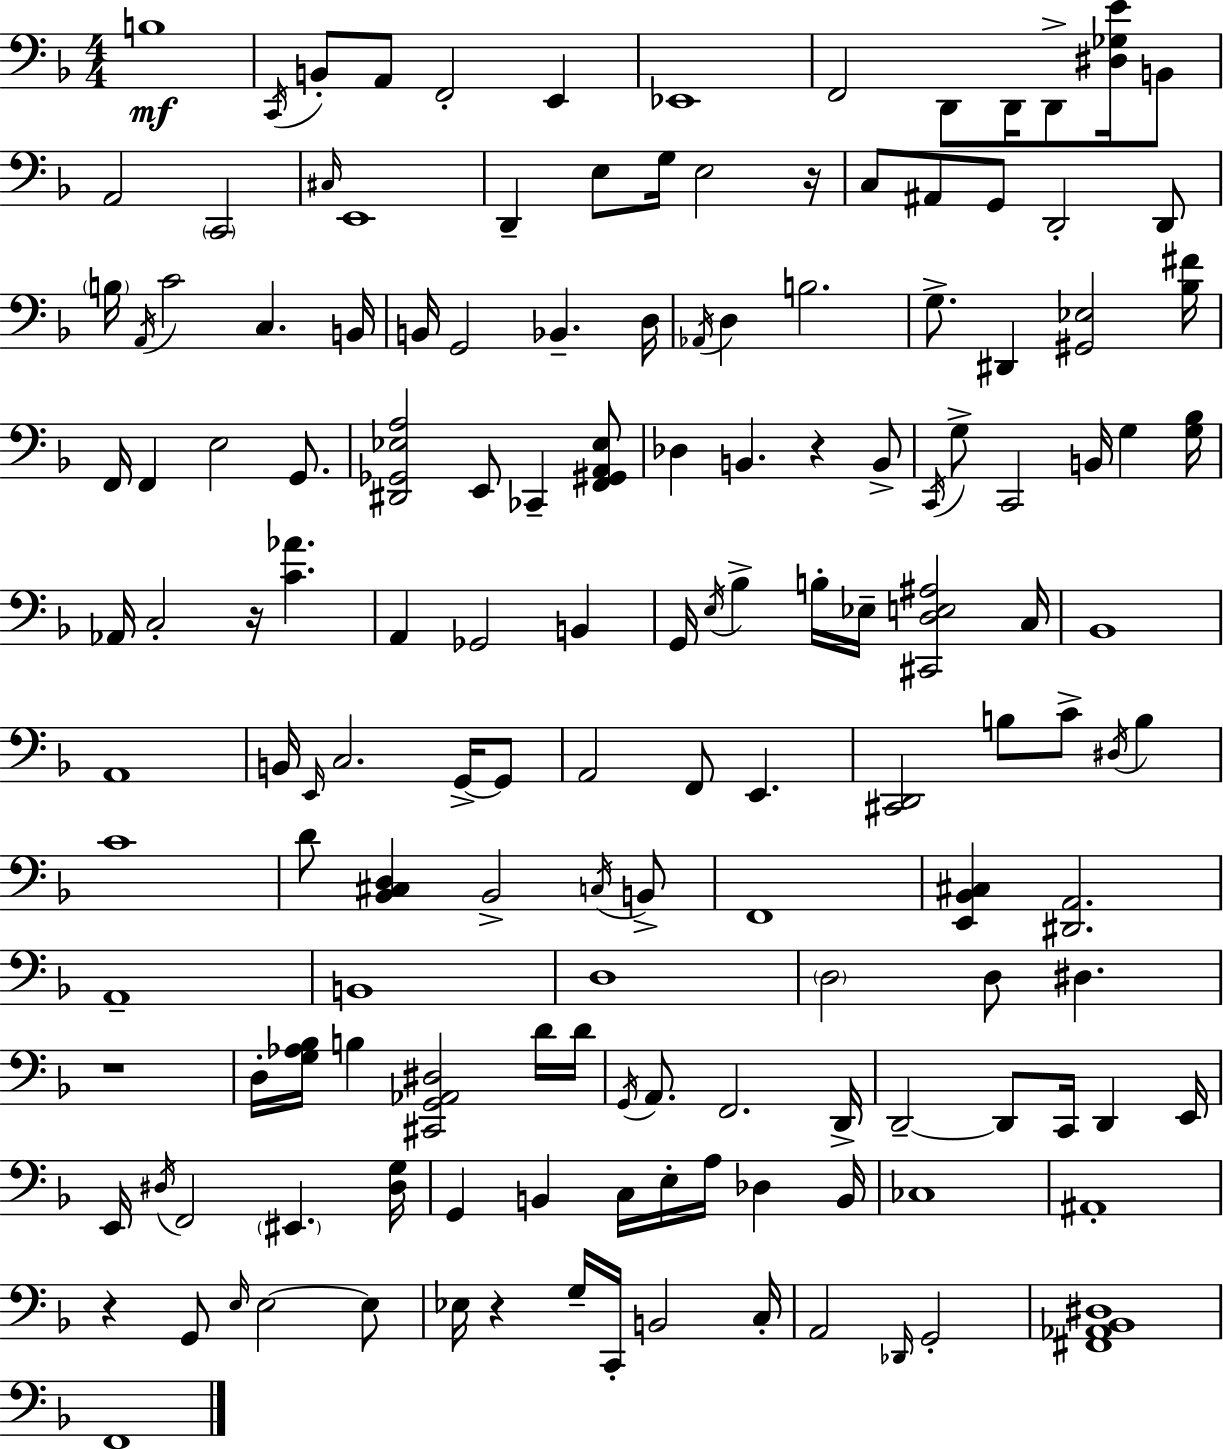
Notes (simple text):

B3/w {C2/s} B2/e A2/e F2/h E2/q Eb2/w F2/h D2/e D2/s D2/e [D#3,Gb3,E4]/s B2/e A2/h C2/h {C#3/s} E2/w D2/q E3/e G3/s E3/h R/s C3/e A#2/e G2/e D2/h D2/e B3/s {A2/s} C4/h C3/q. B2/s B2/s G2/h Bb2/q. D3/s {Ab2/s} D3/q B3/h. G3/e. D#2/q [G#2,Eb3]/h [Bb3,F#4]/s F2/s F2/q E3/h G2/e. [D#2,Gb2,Eb3,A3]/h E2/e Cb2/q [F2,G#2,A2,Eb3]/e Db3/q B2/q. R/q B2/e {C2/s} G3/e C2/h B2/s G3/q [G3,Bb3]/s Ab2/s C3/h R/s [C4,Ab4]/q. A2/q Gb2/h B2/q G2/s {E3/s} Bb3/q B3/s Eb3/s [C#2,D3,E3,A#3]/h C3/s Bb2/w A2/w B2/s {E2/s} C3/h. G2/s G2/e A2/h F2/e E2/q. [C#2,D2]/h B3/e C4/e {D#3/s} B3/q C4/w D4/e [Bb2,C#3,D3]/q Bb2/h {C3/s} B2/e F2/w [E2,Bb2,C#3]/q [D#2,A2]/h. A2/w B2/w D3/w D3/h D3/e D#3/q. R/w D3/s [G3,Ab3,Bb3]/s B3/q [C#2,G2,Ab2,D#3]/h D4/s D4/s {G2/s} A2/e. F2/h. D2/s D2/h D2/e C2/s D2/q E2/s E2/s {D#3/s} F2/h E#2/q. [D#3,G3]/s G2/q B2/q C3/s E3/s A3/s Db3/q B2/s Cb3/w A#2/w R/q G2/e {E3/s} E3/h E3/e Eb3/s R/q G3/s C2/s B2/h C3/s A2/h {Db2/s} G2/h [F#2,Ab2,Bb2,D#3]/w F2/w